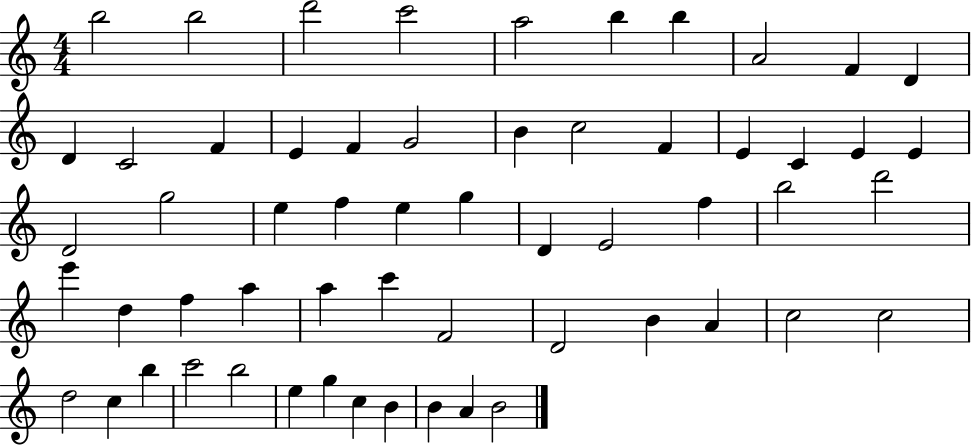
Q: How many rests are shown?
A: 0